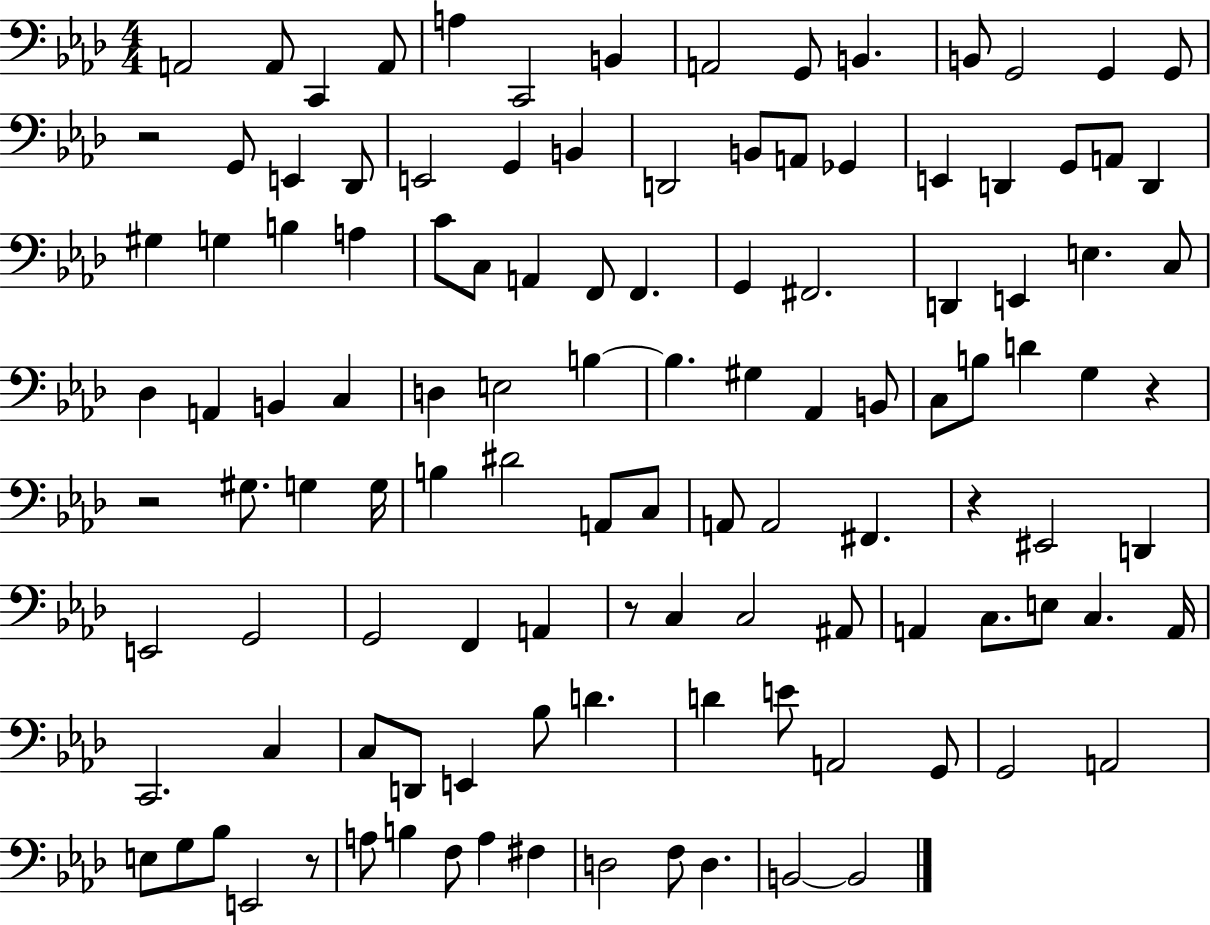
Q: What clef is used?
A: bass